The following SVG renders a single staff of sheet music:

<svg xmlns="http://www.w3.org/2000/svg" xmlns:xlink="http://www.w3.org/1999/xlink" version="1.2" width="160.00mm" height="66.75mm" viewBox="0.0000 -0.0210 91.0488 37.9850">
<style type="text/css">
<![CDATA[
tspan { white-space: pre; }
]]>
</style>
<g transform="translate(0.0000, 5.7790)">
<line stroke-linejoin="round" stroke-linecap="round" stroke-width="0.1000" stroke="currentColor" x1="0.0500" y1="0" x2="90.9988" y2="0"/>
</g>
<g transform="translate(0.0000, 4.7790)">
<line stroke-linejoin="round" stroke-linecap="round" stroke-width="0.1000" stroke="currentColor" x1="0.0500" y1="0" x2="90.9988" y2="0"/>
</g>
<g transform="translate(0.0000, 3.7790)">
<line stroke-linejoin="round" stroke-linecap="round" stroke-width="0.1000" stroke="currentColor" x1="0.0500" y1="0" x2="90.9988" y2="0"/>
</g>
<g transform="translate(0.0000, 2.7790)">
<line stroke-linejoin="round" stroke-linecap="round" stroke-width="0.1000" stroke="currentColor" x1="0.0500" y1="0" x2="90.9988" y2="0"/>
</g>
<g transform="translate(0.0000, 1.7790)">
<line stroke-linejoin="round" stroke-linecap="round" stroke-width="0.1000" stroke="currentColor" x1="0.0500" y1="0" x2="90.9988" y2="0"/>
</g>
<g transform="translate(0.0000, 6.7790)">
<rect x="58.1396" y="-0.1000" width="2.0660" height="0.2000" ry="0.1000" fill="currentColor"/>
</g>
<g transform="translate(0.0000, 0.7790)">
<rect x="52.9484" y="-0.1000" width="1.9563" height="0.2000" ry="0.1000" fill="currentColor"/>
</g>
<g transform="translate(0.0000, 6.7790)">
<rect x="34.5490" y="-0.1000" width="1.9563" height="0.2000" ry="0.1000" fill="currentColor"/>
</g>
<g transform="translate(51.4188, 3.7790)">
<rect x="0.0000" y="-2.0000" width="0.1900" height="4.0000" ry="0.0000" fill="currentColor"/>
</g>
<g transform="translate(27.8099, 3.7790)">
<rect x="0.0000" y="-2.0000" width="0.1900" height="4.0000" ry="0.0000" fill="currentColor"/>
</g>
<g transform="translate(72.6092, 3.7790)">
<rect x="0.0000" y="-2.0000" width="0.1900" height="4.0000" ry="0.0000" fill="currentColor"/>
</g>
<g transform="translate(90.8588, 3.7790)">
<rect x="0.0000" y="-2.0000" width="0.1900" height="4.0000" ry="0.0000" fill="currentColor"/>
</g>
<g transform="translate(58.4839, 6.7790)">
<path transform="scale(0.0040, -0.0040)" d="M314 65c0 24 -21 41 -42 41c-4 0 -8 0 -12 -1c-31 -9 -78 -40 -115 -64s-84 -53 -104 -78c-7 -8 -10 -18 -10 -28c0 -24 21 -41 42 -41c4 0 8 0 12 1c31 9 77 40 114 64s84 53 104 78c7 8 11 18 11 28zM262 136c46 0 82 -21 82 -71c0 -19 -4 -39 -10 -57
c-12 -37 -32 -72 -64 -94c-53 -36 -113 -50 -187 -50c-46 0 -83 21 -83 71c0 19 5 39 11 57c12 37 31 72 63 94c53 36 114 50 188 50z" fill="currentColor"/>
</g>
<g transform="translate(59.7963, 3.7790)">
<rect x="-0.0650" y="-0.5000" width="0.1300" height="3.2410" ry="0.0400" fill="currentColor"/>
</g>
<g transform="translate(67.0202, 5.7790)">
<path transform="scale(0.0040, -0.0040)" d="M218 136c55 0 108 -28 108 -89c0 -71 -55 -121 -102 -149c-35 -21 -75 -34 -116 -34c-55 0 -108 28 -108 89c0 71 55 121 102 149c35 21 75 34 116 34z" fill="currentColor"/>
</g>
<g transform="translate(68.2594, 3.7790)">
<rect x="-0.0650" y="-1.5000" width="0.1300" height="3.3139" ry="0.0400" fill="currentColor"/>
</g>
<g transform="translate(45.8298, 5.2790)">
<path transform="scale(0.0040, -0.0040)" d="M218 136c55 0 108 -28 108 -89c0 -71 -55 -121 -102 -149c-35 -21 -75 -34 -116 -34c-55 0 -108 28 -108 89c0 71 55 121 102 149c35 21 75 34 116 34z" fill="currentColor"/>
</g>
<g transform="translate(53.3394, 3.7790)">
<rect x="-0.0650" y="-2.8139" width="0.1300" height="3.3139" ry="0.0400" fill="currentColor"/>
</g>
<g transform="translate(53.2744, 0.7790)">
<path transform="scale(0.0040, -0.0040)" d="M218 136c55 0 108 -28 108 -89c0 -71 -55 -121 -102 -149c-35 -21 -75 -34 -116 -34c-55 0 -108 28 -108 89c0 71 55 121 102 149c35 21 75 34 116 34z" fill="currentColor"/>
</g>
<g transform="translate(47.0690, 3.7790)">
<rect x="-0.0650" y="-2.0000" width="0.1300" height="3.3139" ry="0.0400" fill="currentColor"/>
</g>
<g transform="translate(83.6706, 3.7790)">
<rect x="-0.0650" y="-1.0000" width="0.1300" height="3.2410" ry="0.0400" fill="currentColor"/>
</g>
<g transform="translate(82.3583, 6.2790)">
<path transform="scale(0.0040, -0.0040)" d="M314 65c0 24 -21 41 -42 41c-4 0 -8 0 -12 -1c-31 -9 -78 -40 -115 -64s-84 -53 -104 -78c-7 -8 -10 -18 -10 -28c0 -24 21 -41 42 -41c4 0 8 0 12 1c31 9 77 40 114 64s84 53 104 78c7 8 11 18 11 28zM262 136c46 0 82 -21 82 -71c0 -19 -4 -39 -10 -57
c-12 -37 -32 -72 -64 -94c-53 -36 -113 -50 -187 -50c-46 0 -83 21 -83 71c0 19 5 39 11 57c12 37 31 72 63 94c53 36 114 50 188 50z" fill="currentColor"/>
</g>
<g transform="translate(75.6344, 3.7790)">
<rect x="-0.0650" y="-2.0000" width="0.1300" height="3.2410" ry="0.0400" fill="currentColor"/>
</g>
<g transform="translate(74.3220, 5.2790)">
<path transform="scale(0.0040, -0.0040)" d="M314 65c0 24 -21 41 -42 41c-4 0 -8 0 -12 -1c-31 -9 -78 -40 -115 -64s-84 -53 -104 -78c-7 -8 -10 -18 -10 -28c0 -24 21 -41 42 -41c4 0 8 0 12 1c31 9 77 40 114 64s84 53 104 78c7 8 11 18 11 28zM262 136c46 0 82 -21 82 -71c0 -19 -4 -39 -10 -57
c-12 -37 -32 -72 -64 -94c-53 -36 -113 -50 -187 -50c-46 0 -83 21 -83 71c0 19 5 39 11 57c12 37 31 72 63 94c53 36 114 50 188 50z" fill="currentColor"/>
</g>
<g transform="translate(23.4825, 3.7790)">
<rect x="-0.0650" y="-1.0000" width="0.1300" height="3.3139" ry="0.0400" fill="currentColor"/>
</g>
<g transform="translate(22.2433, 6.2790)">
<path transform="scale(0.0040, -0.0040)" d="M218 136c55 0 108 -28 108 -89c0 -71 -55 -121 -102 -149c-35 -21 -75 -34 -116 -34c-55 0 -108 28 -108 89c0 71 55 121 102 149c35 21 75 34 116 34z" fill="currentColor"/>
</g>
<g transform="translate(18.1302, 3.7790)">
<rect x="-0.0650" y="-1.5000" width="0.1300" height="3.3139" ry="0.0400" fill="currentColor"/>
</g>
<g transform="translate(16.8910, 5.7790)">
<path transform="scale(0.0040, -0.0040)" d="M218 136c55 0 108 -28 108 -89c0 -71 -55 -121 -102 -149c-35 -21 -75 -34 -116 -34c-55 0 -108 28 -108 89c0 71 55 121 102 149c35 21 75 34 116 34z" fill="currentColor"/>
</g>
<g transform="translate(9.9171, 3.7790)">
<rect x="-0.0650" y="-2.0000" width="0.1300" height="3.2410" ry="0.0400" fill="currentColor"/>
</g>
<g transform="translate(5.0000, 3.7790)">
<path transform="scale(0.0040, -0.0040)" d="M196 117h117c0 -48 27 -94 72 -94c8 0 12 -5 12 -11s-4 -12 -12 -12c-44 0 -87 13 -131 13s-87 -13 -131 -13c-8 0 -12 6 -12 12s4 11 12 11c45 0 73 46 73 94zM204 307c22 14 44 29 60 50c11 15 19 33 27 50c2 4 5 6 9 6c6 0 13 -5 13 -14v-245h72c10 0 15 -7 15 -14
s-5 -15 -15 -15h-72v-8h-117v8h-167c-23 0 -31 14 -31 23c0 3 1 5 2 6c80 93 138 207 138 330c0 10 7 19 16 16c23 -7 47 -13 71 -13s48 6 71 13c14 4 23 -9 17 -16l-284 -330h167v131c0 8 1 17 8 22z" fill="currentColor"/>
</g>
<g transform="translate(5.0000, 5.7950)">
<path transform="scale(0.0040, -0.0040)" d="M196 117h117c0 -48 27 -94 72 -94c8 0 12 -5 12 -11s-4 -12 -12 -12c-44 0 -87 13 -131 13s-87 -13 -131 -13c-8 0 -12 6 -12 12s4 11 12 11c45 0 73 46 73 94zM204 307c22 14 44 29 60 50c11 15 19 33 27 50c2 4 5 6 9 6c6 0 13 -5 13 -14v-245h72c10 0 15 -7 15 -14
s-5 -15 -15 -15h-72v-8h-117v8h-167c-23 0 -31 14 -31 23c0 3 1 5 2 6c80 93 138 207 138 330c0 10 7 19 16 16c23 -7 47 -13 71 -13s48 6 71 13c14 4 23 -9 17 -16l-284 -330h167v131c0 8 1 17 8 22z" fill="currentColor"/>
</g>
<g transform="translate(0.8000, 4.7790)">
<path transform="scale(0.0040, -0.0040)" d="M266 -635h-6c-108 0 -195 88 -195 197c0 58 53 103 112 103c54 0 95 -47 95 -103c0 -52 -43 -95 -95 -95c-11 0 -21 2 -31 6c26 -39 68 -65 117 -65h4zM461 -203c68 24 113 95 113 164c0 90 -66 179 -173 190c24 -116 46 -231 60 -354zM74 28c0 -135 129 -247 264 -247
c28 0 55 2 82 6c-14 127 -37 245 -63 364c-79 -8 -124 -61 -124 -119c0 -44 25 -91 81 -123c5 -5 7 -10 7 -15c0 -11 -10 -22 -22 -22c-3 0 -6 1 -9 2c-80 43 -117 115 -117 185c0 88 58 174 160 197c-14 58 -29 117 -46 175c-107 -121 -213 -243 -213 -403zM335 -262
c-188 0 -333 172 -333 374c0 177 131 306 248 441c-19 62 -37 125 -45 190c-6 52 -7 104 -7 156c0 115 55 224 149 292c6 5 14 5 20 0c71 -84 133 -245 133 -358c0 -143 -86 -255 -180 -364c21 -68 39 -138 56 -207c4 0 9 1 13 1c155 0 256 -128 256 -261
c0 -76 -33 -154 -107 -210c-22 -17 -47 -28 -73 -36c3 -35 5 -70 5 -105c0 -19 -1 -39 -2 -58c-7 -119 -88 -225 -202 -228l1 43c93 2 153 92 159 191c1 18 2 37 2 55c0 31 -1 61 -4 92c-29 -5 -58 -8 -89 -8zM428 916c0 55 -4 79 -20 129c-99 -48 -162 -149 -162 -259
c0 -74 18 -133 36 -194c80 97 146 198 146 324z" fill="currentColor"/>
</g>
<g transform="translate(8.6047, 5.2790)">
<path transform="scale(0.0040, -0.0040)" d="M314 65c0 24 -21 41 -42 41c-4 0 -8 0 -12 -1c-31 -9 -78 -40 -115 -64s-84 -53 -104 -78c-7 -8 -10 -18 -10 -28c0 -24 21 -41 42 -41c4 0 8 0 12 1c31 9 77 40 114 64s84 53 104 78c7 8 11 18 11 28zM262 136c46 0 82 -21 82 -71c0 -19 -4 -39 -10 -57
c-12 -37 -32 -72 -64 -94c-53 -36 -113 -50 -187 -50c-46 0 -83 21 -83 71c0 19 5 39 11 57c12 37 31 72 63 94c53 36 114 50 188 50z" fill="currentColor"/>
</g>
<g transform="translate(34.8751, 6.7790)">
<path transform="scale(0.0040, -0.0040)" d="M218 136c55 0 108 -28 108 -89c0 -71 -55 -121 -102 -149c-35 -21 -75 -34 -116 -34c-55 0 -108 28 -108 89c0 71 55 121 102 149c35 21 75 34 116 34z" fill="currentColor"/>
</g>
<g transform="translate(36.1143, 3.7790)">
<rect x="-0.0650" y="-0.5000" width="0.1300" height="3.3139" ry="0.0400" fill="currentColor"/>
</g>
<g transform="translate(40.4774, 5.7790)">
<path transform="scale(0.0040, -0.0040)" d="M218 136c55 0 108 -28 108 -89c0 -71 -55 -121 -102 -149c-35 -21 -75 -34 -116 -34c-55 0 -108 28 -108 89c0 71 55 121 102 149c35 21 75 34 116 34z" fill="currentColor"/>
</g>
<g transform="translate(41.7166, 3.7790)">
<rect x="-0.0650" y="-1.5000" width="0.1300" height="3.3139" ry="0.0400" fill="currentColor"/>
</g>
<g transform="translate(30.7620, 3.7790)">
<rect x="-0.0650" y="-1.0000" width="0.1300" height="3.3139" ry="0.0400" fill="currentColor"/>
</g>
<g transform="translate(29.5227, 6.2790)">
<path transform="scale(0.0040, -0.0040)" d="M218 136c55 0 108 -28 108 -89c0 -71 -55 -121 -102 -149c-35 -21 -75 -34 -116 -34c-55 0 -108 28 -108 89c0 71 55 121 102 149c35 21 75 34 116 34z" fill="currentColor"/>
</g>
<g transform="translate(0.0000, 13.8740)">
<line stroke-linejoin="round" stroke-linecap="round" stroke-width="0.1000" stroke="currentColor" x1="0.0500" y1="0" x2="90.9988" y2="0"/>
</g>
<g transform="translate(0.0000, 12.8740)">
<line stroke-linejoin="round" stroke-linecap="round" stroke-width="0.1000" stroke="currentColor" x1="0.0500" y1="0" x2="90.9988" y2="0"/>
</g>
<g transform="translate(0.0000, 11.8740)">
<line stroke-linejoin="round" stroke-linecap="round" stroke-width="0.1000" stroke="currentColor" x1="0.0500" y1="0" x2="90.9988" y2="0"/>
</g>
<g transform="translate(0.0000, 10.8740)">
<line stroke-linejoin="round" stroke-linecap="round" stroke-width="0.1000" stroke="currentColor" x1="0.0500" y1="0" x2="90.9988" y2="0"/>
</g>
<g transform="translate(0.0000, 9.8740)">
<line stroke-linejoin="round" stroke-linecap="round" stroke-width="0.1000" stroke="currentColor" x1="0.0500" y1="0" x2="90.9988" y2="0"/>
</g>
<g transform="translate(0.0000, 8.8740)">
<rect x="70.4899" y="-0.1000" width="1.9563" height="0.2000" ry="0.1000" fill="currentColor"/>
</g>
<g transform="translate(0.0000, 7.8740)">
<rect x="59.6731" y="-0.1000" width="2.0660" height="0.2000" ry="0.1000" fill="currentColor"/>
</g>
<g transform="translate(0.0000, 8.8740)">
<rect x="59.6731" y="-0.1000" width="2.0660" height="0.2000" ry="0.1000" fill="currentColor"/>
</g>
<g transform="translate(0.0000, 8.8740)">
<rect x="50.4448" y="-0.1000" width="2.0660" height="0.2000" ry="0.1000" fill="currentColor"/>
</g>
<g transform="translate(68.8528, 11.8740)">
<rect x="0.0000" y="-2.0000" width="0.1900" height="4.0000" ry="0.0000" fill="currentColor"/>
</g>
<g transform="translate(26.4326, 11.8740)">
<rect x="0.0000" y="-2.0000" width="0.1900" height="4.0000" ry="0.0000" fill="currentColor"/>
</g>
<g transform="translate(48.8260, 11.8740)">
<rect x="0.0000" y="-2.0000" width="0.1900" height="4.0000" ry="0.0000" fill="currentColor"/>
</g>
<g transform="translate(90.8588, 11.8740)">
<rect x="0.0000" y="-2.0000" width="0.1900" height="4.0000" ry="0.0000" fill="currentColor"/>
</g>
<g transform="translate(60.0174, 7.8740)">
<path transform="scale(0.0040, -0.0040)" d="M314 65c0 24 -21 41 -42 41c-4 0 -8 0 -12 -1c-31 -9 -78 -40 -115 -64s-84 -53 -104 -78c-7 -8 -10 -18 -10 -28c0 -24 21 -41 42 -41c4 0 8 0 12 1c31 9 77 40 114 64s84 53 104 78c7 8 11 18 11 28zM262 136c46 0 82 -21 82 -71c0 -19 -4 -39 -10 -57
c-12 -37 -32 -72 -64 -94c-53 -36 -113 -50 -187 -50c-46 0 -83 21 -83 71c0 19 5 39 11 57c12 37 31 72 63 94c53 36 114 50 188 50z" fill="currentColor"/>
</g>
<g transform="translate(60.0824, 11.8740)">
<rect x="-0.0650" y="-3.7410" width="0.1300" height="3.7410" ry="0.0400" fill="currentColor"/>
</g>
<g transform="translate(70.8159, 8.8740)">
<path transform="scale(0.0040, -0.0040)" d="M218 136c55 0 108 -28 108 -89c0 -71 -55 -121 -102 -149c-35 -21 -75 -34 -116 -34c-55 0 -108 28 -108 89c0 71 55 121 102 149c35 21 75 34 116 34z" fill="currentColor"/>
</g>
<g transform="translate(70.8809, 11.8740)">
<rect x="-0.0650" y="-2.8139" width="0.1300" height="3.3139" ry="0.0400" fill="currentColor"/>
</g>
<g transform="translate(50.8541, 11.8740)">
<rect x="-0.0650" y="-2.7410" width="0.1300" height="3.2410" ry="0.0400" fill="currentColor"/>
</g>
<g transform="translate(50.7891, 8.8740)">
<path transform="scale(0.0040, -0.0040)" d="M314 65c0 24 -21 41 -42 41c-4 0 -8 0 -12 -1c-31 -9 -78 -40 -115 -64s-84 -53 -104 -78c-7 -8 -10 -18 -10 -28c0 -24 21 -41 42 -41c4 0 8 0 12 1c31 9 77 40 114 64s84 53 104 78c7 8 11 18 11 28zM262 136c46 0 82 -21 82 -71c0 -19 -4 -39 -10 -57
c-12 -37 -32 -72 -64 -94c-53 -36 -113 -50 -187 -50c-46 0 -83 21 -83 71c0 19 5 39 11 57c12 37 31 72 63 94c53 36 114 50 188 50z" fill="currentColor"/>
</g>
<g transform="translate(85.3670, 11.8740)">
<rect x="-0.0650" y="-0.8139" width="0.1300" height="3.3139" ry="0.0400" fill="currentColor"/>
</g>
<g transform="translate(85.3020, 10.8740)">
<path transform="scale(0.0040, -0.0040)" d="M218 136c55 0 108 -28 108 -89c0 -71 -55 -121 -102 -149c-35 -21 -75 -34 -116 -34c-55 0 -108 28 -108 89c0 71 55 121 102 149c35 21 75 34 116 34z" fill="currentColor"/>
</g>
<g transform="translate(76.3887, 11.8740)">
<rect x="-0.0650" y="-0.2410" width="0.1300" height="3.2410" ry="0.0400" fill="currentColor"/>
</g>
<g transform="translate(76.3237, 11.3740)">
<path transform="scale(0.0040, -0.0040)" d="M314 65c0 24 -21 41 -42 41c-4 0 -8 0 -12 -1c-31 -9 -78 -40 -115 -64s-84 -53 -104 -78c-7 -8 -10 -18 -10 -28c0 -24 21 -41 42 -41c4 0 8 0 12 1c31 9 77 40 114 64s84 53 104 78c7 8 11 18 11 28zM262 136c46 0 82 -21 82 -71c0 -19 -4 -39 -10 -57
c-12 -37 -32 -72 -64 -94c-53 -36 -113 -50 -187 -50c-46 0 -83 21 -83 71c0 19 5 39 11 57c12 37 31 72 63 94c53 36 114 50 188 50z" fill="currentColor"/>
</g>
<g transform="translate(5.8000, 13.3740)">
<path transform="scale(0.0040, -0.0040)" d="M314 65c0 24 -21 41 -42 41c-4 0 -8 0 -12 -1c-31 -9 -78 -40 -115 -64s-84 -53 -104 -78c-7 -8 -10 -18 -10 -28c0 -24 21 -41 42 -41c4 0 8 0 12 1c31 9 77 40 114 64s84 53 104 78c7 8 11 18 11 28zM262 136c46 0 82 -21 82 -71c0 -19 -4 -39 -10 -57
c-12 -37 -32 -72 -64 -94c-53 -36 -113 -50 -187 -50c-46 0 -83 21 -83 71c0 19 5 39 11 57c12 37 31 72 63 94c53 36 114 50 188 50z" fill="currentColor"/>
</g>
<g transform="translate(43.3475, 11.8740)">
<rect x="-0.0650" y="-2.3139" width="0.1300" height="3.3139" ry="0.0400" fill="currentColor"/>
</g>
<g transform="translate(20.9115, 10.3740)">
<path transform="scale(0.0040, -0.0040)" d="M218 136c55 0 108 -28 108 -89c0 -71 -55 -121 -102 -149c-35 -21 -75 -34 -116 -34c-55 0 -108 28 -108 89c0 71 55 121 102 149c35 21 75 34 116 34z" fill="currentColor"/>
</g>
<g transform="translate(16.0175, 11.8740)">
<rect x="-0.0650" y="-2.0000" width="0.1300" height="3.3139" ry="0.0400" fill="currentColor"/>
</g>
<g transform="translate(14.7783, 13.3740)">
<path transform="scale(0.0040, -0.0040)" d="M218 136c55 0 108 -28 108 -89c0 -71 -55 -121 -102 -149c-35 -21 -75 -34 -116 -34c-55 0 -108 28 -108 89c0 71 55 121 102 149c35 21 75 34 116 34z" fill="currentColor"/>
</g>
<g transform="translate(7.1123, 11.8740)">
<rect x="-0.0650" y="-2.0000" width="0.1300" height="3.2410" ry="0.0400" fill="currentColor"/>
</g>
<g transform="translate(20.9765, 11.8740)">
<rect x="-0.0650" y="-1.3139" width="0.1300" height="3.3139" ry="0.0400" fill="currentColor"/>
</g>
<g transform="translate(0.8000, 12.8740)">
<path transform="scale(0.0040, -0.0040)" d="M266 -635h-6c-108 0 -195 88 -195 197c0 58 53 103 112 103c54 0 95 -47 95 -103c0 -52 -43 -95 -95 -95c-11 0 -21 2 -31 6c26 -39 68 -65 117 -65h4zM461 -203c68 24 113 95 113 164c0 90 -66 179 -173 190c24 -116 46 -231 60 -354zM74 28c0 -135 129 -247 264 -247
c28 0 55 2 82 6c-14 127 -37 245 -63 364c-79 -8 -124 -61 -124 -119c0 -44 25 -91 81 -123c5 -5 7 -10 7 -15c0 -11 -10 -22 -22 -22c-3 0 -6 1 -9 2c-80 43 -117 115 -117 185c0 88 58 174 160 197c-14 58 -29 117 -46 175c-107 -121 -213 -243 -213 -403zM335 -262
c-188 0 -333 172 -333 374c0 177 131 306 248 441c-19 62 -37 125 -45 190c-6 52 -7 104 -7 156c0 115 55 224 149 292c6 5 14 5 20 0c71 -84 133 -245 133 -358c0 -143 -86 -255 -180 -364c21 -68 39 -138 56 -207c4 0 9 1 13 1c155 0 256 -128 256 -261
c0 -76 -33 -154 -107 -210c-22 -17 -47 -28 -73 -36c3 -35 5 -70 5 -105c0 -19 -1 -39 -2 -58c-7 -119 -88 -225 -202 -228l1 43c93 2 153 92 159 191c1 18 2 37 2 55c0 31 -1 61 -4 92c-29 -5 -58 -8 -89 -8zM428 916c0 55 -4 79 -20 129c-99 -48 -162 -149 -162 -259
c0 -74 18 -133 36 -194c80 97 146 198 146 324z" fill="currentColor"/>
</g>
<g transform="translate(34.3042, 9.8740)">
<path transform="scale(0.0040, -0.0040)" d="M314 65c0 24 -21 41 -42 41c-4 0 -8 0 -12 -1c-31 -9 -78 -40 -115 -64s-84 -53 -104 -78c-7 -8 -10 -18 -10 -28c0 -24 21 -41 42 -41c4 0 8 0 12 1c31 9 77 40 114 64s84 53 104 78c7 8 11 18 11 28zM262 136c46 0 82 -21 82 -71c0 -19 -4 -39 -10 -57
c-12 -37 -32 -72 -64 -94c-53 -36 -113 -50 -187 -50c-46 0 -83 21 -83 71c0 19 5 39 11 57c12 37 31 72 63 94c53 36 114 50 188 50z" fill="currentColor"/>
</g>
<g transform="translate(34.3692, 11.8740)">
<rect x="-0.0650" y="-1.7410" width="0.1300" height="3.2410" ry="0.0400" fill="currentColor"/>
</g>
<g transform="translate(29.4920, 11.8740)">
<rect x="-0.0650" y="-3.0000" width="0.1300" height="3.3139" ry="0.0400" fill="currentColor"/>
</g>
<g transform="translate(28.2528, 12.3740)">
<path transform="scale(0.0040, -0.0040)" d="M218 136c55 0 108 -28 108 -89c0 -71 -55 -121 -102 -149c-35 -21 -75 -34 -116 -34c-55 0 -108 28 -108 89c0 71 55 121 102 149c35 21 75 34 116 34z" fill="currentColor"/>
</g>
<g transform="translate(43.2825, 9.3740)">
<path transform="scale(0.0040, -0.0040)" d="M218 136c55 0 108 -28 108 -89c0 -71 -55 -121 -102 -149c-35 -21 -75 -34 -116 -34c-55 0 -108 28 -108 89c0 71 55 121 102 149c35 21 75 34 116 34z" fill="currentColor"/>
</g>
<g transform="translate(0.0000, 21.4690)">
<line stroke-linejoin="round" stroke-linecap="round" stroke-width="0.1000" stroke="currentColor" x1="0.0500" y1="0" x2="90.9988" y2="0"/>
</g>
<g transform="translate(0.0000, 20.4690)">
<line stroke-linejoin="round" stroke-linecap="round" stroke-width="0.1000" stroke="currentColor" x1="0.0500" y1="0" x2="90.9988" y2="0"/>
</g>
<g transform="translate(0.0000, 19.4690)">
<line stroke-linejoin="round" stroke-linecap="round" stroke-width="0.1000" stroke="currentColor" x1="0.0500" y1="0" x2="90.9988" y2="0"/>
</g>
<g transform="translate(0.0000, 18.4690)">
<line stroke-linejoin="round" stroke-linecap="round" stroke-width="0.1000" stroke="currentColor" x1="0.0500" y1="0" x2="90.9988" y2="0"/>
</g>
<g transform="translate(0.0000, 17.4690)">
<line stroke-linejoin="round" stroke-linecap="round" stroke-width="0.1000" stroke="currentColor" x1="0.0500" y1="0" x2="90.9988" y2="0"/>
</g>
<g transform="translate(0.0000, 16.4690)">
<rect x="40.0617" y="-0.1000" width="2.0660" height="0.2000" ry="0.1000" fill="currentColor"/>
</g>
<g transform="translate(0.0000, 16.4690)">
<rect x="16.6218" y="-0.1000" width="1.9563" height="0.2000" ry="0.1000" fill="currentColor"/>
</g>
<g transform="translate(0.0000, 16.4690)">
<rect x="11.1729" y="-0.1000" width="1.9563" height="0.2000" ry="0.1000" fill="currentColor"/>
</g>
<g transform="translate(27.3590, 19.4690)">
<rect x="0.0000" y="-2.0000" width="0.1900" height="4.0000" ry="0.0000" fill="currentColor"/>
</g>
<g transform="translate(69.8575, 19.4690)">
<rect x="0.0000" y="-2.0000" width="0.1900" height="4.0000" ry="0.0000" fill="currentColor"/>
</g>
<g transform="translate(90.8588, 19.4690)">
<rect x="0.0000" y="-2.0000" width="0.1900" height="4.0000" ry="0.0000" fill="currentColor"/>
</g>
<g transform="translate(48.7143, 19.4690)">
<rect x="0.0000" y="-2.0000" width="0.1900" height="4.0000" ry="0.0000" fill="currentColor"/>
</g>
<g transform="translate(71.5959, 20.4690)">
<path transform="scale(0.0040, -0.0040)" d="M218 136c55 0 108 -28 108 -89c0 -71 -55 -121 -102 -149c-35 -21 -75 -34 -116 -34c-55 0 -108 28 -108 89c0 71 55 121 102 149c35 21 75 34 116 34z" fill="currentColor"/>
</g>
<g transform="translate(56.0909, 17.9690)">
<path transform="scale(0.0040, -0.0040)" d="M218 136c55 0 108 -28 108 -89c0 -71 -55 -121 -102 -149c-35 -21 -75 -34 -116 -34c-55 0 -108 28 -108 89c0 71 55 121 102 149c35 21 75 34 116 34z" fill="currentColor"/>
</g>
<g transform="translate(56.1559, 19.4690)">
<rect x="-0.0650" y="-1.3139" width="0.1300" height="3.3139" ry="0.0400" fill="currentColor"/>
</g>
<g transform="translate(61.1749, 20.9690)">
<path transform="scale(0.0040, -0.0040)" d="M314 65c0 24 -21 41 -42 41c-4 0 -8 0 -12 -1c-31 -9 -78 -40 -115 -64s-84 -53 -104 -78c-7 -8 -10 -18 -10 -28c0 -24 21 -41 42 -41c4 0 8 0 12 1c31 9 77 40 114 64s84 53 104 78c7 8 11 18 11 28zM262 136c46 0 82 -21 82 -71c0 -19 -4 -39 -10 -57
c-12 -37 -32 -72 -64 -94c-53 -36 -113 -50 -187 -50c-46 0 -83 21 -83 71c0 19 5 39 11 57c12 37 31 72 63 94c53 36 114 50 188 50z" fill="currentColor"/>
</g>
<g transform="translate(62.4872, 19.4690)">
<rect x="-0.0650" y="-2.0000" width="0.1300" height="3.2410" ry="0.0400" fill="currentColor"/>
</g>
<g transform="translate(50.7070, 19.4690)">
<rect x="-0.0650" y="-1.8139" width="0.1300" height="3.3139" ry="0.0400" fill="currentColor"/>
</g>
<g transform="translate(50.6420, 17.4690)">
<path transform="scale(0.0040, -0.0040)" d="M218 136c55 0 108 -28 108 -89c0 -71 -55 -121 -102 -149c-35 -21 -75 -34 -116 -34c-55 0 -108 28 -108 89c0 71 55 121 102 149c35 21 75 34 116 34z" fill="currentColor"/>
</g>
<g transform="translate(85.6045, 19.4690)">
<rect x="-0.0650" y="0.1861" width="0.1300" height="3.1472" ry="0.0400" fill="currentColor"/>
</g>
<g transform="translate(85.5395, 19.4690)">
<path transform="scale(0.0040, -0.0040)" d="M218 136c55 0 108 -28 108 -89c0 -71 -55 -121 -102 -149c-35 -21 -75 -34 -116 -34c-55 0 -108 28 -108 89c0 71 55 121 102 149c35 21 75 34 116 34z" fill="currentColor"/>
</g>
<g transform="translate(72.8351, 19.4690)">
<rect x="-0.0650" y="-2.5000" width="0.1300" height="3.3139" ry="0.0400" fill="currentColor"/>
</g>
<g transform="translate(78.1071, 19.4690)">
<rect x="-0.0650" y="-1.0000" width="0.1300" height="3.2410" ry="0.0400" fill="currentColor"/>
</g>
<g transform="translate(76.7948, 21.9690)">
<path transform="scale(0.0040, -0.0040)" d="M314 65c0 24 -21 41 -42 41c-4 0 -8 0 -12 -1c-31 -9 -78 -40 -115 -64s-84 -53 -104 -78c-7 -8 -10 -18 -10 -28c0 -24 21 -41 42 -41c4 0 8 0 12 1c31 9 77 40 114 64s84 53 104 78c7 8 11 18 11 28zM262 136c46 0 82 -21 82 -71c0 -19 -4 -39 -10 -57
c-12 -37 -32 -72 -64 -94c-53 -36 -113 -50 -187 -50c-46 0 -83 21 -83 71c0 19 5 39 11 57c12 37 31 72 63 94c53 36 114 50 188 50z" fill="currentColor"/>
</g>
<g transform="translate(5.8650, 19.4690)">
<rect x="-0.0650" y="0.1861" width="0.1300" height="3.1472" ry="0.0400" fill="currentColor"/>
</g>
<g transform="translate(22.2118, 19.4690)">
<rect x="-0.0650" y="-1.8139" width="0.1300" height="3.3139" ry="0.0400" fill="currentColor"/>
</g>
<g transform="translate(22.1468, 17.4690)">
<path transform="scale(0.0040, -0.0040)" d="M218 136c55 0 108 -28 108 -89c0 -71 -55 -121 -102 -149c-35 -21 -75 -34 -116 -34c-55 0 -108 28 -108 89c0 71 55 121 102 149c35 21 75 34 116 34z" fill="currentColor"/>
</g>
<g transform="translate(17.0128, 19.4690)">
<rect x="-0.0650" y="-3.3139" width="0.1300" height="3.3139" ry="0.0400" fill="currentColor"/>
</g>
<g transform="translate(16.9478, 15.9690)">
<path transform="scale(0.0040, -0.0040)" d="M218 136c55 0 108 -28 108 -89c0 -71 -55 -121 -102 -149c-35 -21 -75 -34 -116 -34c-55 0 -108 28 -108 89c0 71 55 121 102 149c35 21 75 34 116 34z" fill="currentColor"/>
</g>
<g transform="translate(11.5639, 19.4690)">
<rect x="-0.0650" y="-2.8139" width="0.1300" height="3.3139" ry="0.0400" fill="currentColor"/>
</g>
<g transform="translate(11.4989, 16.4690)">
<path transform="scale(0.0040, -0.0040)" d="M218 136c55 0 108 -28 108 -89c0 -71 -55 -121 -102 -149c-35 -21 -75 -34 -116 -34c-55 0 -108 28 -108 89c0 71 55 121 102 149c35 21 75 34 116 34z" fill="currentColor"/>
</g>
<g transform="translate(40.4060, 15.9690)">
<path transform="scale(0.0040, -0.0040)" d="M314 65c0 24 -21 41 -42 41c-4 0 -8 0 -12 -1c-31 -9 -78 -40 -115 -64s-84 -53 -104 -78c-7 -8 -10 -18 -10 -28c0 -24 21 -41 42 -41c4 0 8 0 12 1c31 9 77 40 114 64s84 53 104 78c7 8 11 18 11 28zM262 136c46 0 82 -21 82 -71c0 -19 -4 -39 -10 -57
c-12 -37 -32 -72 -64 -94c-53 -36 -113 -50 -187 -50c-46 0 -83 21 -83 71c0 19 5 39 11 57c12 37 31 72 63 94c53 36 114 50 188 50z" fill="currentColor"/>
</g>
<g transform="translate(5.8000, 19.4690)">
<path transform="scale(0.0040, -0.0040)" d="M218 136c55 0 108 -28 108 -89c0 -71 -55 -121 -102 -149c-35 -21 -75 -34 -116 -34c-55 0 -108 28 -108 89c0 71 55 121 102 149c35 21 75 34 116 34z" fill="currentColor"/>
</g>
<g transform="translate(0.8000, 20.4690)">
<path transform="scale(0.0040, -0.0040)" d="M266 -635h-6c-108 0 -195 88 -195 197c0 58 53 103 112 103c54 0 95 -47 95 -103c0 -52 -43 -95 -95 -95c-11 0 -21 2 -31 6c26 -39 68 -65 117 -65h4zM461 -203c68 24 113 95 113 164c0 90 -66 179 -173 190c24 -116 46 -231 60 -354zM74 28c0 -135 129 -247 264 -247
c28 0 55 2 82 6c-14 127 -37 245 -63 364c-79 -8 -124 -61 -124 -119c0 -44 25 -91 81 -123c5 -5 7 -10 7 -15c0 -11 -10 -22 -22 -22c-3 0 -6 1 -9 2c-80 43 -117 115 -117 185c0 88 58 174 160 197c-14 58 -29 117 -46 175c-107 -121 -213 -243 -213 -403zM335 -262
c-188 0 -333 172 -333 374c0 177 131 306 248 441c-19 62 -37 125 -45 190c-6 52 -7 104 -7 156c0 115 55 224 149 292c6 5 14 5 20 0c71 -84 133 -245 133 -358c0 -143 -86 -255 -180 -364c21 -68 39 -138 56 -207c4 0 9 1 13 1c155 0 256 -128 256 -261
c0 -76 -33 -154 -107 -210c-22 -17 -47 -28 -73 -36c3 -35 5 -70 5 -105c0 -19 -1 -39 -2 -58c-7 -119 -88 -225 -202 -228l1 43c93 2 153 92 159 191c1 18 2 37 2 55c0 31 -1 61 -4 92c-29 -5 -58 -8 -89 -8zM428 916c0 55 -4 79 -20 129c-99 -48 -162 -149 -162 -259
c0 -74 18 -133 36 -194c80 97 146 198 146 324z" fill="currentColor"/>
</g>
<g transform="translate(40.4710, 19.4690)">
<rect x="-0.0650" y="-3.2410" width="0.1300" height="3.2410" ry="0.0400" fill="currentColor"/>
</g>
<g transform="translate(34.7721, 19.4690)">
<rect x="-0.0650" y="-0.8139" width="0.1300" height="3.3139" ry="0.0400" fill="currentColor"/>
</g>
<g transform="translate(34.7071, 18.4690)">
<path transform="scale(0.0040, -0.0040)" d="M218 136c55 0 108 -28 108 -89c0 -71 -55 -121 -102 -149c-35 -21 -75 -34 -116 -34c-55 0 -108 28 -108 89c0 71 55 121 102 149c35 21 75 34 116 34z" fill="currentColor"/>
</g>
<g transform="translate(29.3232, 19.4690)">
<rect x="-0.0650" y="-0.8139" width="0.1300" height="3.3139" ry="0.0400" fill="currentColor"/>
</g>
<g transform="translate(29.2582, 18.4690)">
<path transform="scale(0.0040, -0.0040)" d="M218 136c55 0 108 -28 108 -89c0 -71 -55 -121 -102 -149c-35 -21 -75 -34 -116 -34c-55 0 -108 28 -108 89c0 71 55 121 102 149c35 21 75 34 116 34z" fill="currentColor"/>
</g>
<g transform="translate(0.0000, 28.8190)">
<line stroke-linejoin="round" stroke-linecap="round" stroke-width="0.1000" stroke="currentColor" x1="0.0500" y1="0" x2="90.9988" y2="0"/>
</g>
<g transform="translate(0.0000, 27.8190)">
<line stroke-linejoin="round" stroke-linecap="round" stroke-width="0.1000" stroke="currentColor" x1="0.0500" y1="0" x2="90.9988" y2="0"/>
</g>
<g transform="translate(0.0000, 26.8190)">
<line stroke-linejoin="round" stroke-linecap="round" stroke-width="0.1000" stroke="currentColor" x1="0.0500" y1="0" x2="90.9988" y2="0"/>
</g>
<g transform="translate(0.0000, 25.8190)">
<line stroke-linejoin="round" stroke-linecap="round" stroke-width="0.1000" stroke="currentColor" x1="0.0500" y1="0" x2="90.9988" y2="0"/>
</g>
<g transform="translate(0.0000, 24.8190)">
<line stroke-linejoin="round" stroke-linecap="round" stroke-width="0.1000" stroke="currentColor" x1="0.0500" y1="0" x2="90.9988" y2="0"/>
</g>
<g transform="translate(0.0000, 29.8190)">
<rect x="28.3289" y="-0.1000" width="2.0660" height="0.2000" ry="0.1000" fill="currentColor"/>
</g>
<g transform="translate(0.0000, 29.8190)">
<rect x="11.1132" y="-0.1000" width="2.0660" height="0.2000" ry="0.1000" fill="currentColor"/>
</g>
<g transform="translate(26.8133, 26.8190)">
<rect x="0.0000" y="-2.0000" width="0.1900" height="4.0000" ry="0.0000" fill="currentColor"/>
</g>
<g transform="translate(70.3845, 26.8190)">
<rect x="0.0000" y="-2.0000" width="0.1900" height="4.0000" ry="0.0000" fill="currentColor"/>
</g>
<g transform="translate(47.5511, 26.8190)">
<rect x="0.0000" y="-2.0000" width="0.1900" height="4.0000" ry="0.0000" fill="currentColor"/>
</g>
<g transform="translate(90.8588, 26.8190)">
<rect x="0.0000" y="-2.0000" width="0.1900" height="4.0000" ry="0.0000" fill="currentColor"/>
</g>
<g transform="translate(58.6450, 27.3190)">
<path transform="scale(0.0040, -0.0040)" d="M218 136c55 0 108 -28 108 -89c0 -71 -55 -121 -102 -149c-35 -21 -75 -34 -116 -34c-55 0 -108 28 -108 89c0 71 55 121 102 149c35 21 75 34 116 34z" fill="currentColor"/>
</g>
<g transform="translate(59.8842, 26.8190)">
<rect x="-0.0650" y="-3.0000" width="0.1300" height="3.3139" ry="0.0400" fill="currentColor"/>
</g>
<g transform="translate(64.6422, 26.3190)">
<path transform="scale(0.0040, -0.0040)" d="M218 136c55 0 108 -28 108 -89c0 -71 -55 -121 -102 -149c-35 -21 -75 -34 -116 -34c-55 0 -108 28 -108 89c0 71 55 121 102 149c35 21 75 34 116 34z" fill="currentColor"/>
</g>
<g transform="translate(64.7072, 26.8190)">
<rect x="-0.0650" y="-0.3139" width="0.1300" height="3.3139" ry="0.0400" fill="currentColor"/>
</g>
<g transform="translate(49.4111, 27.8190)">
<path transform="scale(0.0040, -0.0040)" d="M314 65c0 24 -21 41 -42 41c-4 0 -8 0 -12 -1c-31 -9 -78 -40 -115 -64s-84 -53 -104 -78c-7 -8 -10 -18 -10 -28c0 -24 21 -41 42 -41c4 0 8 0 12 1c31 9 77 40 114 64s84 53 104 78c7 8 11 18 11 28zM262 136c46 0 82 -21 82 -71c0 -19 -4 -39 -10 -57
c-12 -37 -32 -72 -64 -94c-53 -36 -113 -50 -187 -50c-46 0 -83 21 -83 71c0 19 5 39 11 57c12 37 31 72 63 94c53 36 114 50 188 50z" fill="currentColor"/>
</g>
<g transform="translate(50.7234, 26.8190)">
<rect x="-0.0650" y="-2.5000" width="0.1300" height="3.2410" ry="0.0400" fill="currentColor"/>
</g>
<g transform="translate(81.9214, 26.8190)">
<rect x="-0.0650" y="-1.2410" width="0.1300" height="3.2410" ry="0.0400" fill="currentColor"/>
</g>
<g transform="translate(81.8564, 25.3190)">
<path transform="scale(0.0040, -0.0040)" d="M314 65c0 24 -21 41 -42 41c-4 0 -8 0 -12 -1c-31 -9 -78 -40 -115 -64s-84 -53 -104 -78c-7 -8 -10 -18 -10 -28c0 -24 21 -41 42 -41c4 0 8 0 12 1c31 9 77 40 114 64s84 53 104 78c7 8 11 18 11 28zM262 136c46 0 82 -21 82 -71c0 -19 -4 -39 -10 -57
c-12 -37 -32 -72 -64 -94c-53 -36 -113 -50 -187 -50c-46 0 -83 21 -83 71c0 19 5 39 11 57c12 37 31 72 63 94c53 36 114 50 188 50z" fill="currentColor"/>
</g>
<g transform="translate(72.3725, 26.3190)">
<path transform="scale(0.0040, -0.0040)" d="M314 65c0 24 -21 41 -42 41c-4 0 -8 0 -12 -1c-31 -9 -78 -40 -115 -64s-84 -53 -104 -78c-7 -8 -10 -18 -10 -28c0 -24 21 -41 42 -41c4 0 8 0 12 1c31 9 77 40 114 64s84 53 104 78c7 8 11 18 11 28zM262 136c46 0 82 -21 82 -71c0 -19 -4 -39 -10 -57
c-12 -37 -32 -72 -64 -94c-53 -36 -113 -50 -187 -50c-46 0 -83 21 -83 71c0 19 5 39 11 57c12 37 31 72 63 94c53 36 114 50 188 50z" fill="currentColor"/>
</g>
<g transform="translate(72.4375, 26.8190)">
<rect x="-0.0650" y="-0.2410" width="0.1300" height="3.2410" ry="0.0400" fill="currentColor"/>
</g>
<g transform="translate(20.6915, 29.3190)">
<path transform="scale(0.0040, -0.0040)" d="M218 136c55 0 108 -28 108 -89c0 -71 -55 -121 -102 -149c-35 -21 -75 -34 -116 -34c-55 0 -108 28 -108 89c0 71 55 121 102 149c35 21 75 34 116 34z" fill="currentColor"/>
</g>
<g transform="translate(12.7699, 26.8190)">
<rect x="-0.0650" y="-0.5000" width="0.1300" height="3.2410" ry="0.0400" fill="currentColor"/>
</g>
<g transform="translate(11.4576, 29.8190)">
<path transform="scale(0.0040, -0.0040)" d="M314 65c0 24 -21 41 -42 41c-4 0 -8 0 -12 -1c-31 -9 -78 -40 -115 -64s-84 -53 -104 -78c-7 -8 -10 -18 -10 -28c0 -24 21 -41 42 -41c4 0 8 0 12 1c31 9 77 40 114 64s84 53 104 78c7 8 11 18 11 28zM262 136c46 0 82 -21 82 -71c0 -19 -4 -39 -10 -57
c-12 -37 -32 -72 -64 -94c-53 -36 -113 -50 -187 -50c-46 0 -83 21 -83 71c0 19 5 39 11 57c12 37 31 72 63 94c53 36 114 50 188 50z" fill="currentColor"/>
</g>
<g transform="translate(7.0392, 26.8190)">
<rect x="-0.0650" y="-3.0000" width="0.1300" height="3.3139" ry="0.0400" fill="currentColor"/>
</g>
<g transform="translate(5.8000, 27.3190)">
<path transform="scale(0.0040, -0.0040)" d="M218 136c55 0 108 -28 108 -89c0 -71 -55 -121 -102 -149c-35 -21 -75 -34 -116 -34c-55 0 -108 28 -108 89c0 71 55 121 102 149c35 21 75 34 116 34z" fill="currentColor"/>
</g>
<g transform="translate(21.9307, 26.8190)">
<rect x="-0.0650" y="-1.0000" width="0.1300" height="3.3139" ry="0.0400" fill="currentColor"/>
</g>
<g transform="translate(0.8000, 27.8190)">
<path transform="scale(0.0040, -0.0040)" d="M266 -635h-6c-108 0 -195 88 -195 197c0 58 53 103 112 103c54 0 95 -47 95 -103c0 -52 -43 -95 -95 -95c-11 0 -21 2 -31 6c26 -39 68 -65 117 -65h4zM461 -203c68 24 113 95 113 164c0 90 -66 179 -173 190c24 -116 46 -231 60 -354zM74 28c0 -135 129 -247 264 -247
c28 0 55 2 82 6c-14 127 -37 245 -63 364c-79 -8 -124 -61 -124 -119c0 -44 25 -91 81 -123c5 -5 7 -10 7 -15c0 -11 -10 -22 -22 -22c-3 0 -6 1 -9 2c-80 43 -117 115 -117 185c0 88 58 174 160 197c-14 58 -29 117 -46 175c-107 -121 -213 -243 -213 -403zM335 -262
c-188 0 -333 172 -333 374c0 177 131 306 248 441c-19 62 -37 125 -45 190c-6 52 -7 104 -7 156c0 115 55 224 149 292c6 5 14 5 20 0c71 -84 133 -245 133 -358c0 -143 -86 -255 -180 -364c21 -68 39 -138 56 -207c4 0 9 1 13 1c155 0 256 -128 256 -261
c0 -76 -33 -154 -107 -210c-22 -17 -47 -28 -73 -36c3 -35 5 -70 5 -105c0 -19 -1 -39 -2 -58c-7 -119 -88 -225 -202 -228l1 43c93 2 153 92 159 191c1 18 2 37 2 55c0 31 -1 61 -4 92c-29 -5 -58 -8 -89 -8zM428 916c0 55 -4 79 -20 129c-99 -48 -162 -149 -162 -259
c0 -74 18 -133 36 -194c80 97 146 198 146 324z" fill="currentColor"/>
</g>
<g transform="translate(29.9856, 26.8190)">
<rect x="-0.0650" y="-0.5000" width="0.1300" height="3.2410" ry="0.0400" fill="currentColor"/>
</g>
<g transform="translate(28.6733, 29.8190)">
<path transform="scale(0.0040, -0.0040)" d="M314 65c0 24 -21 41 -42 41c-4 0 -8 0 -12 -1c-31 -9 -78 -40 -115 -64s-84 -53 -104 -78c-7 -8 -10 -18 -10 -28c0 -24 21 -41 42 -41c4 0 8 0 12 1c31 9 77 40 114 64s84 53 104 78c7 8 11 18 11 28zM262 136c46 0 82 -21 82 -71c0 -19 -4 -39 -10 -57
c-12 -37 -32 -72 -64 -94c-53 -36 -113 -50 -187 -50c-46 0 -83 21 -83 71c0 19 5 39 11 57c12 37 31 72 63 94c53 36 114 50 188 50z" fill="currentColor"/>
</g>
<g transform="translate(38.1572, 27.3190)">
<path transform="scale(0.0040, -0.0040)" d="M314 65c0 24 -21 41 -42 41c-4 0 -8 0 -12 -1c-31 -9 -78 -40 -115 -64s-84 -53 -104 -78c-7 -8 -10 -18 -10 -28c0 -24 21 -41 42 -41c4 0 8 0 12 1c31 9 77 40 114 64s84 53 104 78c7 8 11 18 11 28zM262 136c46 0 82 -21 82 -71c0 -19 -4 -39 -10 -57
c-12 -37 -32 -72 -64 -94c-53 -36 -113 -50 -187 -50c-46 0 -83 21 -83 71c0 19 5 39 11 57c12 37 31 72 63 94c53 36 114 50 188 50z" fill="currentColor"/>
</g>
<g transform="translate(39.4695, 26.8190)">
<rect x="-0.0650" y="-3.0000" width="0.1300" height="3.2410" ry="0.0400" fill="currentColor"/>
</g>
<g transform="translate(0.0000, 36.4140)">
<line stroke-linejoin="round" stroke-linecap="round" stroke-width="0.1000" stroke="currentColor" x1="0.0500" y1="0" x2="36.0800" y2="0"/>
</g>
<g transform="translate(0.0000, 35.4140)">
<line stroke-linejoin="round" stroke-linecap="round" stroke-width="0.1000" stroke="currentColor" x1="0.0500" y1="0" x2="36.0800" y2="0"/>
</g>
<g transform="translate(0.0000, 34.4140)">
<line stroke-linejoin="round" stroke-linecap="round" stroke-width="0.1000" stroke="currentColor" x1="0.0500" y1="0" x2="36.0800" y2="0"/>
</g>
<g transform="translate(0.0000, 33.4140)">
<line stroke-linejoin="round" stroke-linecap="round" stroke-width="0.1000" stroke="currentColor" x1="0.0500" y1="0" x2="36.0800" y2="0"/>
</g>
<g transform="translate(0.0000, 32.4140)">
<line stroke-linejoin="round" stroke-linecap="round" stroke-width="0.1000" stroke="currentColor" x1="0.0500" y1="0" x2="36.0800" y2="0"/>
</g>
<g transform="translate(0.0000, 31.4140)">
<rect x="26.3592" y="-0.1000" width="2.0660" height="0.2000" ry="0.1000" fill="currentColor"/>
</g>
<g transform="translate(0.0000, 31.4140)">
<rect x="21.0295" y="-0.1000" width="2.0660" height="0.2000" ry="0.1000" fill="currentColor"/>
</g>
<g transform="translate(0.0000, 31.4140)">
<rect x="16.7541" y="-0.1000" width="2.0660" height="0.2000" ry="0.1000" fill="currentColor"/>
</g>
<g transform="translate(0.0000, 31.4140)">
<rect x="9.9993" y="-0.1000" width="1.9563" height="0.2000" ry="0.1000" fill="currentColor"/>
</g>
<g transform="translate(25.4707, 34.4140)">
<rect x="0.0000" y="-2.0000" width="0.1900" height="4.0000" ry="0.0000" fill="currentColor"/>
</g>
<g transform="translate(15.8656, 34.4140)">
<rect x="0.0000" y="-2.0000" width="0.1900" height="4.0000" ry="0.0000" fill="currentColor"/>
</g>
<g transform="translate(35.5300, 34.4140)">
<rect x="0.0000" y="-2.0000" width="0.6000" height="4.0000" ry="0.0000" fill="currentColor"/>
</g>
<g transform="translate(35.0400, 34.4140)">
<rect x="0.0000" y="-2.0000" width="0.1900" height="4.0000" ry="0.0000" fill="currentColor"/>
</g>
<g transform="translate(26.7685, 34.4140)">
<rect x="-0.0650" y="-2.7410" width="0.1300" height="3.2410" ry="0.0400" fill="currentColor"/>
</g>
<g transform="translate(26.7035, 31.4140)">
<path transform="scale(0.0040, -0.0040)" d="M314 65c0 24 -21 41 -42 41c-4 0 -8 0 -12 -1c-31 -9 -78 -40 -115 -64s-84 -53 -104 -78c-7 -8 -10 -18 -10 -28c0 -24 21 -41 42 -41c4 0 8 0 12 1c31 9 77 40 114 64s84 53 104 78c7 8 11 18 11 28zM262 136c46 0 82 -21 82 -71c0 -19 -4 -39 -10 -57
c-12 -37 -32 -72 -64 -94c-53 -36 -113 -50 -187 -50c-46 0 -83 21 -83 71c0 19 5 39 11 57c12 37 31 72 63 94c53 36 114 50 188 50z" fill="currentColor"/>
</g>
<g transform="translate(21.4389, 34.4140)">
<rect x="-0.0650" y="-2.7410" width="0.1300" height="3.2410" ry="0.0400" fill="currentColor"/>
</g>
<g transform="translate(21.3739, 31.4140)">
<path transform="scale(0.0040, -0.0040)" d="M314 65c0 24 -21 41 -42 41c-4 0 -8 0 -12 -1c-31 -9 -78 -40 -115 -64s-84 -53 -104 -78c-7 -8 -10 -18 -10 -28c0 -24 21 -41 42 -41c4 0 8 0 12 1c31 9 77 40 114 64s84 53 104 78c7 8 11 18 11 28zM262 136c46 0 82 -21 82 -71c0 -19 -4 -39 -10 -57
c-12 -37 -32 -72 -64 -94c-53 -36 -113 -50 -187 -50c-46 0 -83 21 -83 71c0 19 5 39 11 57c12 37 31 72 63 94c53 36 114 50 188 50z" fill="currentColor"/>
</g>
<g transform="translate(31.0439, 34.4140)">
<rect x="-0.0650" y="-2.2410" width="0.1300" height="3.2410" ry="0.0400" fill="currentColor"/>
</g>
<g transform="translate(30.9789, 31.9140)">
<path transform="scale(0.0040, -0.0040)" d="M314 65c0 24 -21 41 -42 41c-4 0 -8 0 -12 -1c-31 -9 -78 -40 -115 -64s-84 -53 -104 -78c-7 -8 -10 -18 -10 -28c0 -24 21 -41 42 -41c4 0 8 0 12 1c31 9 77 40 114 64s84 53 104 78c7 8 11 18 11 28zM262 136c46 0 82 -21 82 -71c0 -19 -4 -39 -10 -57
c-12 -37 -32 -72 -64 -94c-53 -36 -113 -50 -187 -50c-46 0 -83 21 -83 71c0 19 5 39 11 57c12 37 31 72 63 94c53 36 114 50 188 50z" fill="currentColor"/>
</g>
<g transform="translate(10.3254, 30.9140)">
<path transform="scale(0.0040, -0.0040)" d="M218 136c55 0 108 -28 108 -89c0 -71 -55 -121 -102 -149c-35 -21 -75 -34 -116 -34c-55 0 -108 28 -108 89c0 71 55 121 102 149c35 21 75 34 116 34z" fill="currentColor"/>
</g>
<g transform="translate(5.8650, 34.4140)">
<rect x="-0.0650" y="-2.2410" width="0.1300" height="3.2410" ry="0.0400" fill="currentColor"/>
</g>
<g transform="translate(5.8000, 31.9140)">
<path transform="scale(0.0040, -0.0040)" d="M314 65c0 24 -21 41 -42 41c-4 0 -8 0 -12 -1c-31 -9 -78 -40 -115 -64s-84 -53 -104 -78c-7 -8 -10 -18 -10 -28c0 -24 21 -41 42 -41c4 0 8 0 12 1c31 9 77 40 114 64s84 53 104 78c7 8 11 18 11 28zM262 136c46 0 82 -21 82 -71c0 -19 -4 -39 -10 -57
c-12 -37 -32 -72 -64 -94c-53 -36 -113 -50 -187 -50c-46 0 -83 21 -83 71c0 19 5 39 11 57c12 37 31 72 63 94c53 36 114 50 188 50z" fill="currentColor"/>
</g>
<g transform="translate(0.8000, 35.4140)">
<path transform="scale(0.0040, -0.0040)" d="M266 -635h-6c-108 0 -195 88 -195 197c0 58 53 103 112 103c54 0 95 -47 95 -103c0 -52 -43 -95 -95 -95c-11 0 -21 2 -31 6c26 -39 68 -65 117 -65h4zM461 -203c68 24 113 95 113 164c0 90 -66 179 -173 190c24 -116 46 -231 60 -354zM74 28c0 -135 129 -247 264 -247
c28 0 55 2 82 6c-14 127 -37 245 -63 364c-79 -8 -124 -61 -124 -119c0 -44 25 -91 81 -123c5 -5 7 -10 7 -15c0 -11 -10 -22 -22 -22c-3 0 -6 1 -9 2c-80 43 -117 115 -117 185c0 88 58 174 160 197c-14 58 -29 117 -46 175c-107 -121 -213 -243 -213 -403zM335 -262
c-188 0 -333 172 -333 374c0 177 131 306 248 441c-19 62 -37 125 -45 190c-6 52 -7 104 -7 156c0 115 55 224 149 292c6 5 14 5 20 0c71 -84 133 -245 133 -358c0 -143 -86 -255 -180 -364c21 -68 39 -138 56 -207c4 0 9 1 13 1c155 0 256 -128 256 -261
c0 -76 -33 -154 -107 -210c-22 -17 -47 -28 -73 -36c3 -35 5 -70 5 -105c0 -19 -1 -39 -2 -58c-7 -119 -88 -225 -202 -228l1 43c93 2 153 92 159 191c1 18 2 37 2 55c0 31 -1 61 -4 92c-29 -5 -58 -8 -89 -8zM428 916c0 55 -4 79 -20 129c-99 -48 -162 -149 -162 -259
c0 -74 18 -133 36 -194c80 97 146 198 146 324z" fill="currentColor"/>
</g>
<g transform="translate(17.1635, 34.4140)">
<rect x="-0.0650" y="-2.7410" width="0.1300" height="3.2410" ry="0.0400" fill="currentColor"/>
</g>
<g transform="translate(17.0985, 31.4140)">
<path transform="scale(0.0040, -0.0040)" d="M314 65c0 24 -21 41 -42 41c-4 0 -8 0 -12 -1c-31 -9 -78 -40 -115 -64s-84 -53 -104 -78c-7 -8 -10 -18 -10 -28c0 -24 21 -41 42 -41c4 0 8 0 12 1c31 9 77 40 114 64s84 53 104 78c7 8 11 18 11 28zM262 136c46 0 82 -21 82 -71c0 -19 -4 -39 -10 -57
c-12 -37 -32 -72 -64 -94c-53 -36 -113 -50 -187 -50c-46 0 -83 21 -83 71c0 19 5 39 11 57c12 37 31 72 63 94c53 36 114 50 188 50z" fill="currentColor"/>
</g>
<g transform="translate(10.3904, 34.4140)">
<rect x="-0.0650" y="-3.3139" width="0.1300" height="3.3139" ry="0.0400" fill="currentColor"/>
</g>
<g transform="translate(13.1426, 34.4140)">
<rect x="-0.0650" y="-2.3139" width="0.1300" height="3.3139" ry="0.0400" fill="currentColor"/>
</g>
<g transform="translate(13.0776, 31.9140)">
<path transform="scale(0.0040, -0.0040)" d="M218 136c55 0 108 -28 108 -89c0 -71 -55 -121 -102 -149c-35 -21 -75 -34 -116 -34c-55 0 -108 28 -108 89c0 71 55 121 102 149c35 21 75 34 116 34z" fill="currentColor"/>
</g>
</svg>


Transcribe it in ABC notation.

X:1
T:
M:4/4
L:1/8
K:C
F4 E2 D2 | D2 C2 E2 F2 | a2 C4 E2 | F4 D4 |
F4 F2 e2 | A2 f4 g2 | a4 c'4 | a2 c4 d2 |
B2 a2 b2 f2 | d2 d2 b4 | f2 e2 F4 | G2 D4 B2 |
A2 C4 D2 | C4 A4 | G4 A2 c2 | c4 e4 |
g4 b2 g2 | a4 a4 | a4 g4 |]